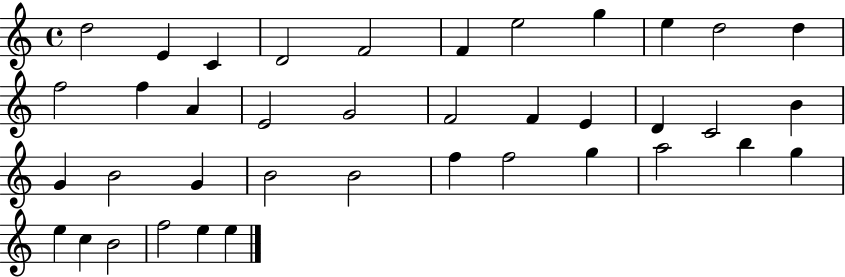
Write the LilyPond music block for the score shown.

{
  \clef treble
  \time 4/4
  \defaultTimeSignature
  \key c \major
  d''2 e'4 c'4 | d'2 f'2 | f'4 e''2 g''4 | e''4 d''2 d''4 | \break f''2 f''4 a'4 | e'2 g'2 | f'2 f'4 e'4 | d'4 c'2 b'4 | \break g'4 b'2 g'4 | b'2 b'2 | f''4 f''2 g''4 | a''2 b''4 g''4 | \break e''4 c''4 b'2 | f''2 e''4 e''4 | \bar "|."
}